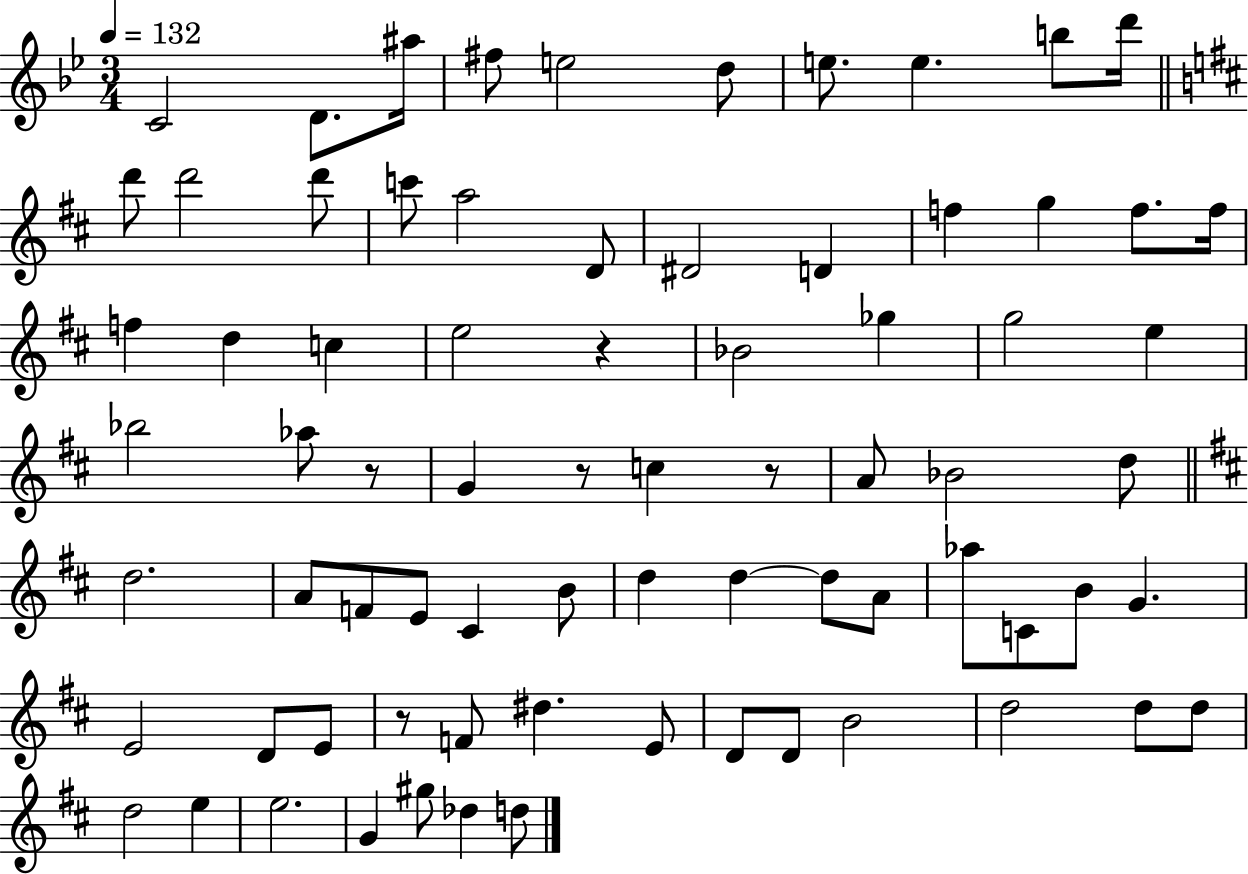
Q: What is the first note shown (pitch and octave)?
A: C4